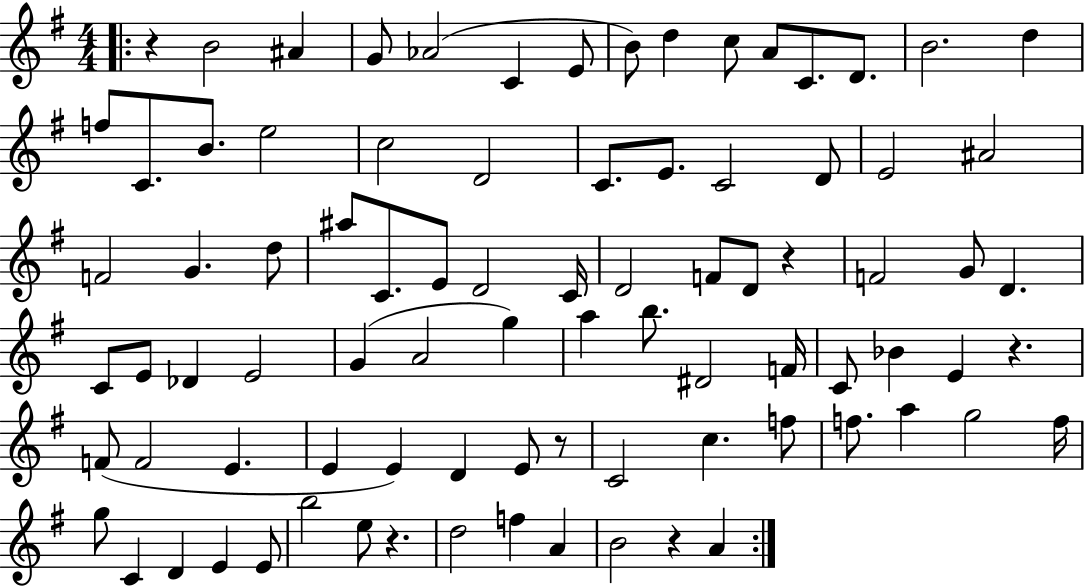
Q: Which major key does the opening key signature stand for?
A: G major